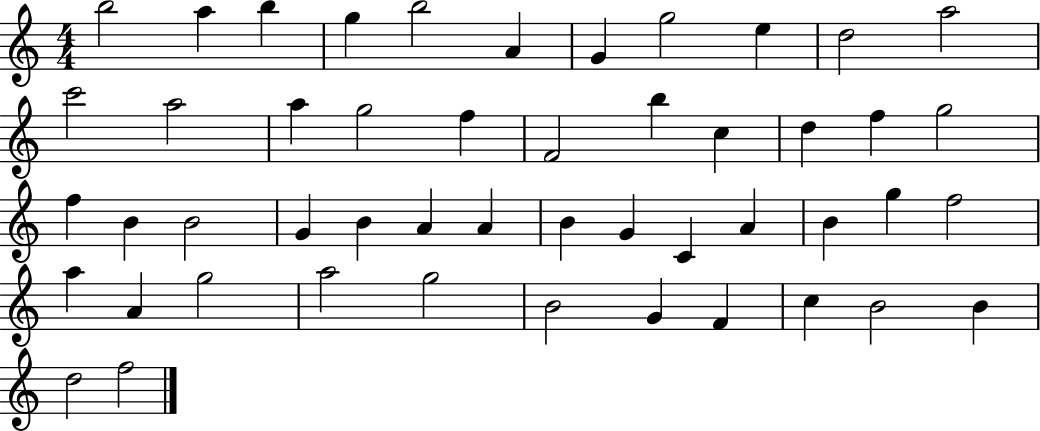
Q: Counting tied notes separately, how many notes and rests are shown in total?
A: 49